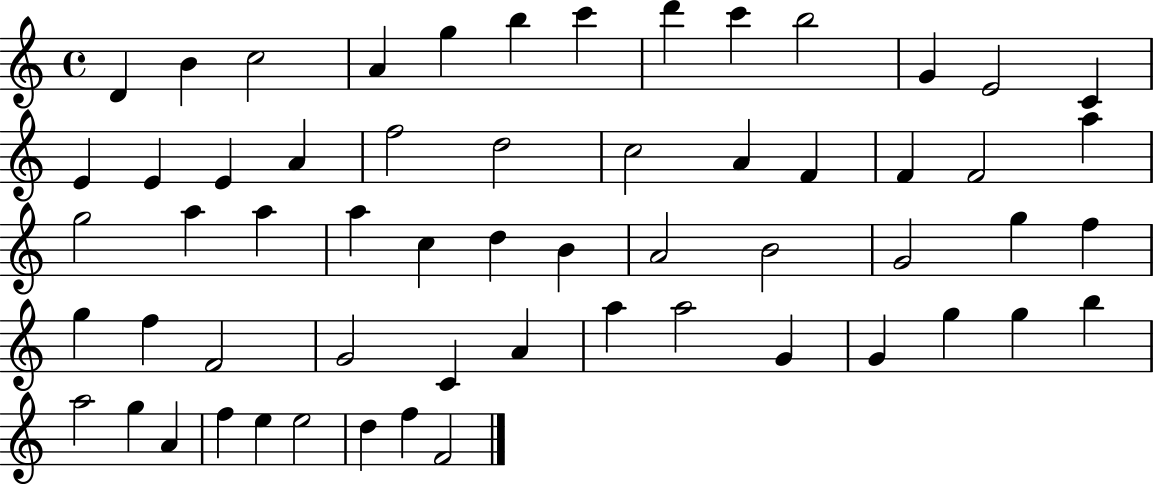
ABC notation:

X:1
T:
M:C
L:1/8
K:C
D2 B2 c4 | A2 g2 b2 c'2 | d'2 c'2 b4 | G2 E4 C2 |
E2 E2 E2 A2 | f4 d4 | c4 A2 F2 | F2 F4 a2 |
g4 a2 a2 | a2 c2 d2 B2 | A4 B4 | G4 g2 f2 |
g2 f2 F4 | G4 C2 A2 | a2 a4 G2 | G2 g2 g2 b2 |
a4 g2 A2 | f2 e2 e4 | d2 f2 F4 |]